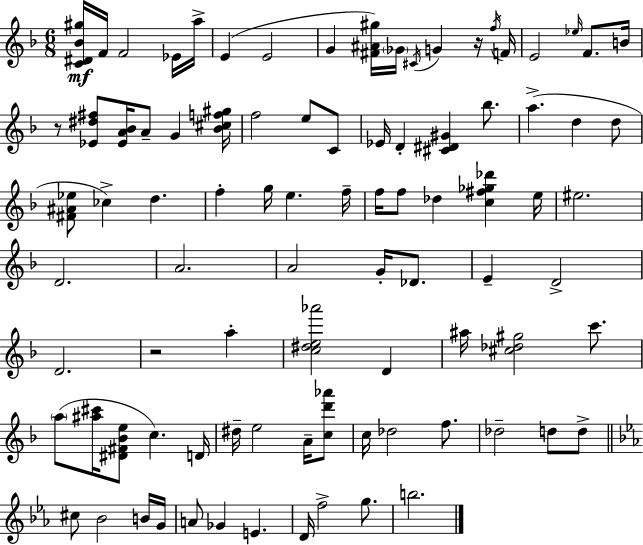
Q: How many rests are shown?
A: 3